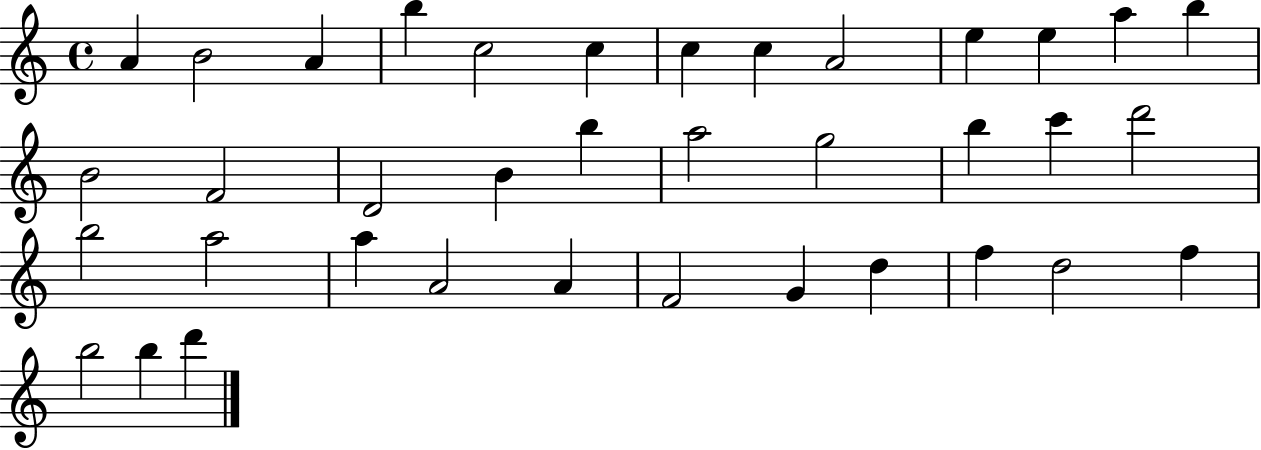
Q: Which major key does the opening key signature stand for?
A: C major